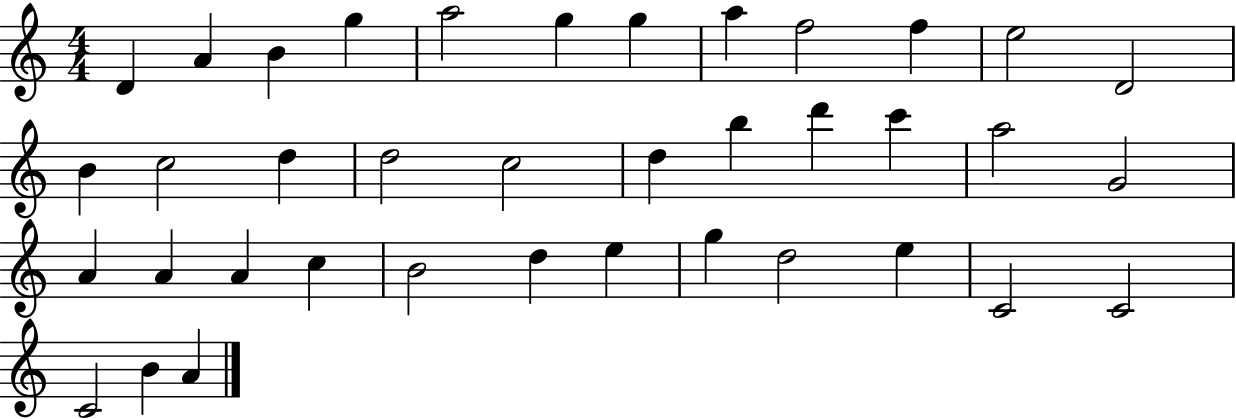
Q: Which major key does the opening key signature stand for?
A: C major